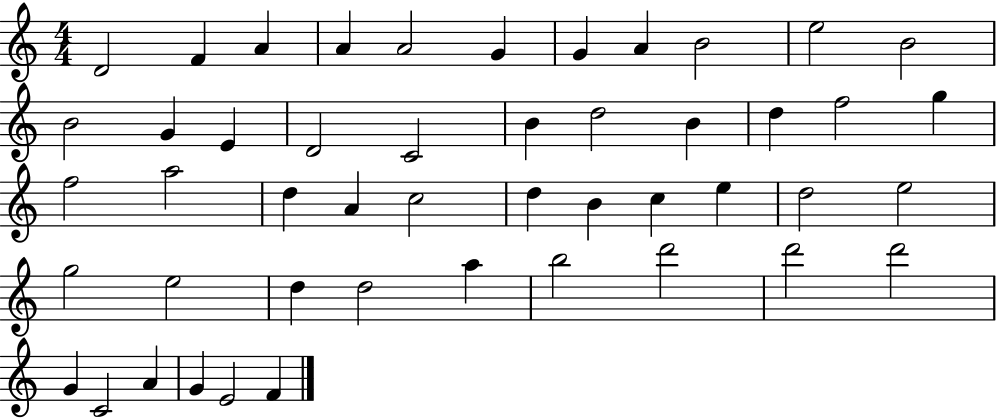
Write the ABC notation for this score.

X:1
T:
M:4/4
L:1/8
K:C
D4 F2 A2 | A2 A4 G2 | G2 A2 B4 | e4 B4 |
B4 G2 E2 | D4 C4 | B2 d4 B2 | d2 f4 g2 |
f4 a4 | d2 A2 c4 | d2 B2 c2 e2 | d4 e4 |
g4 e4 | d2 d4 a2 | b4 d'4 | d'4 d'4 |
G2 C4 A2 | G2 E4 F2 |]